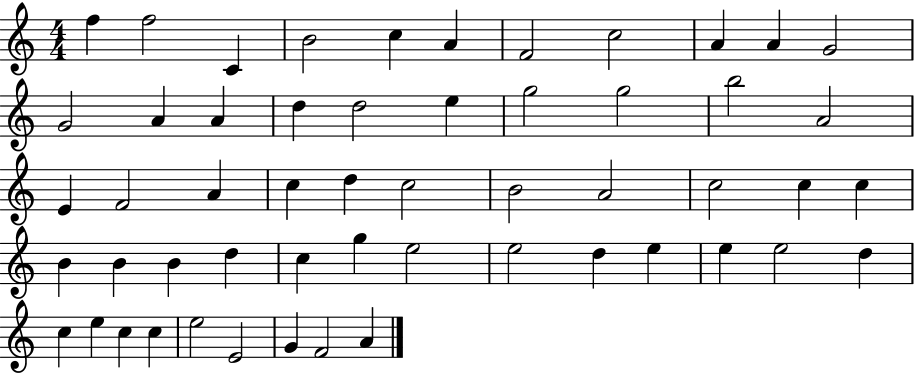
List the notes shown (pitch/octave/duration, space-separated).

F5/q F5/h C4/q B4/h C5/q A4/q F4/h C5/h A4/q A4/q G4/h G4/h A4/q A4/q D5/q D5/h E5/q G5/h G5/h B5/h A4/h E4/q F4/h A4/q C5/q D5/q C5/h B4/h A4/h C5/h C5/q C5/q B4/q B4/q B4/q D5/q C5/q G5/q E5/h E5/h D5/q E5/q E5/q E5/h D5/q C5/q E5/q C5/q C5/q E5/h E4/h G4/q F4/h A4/q